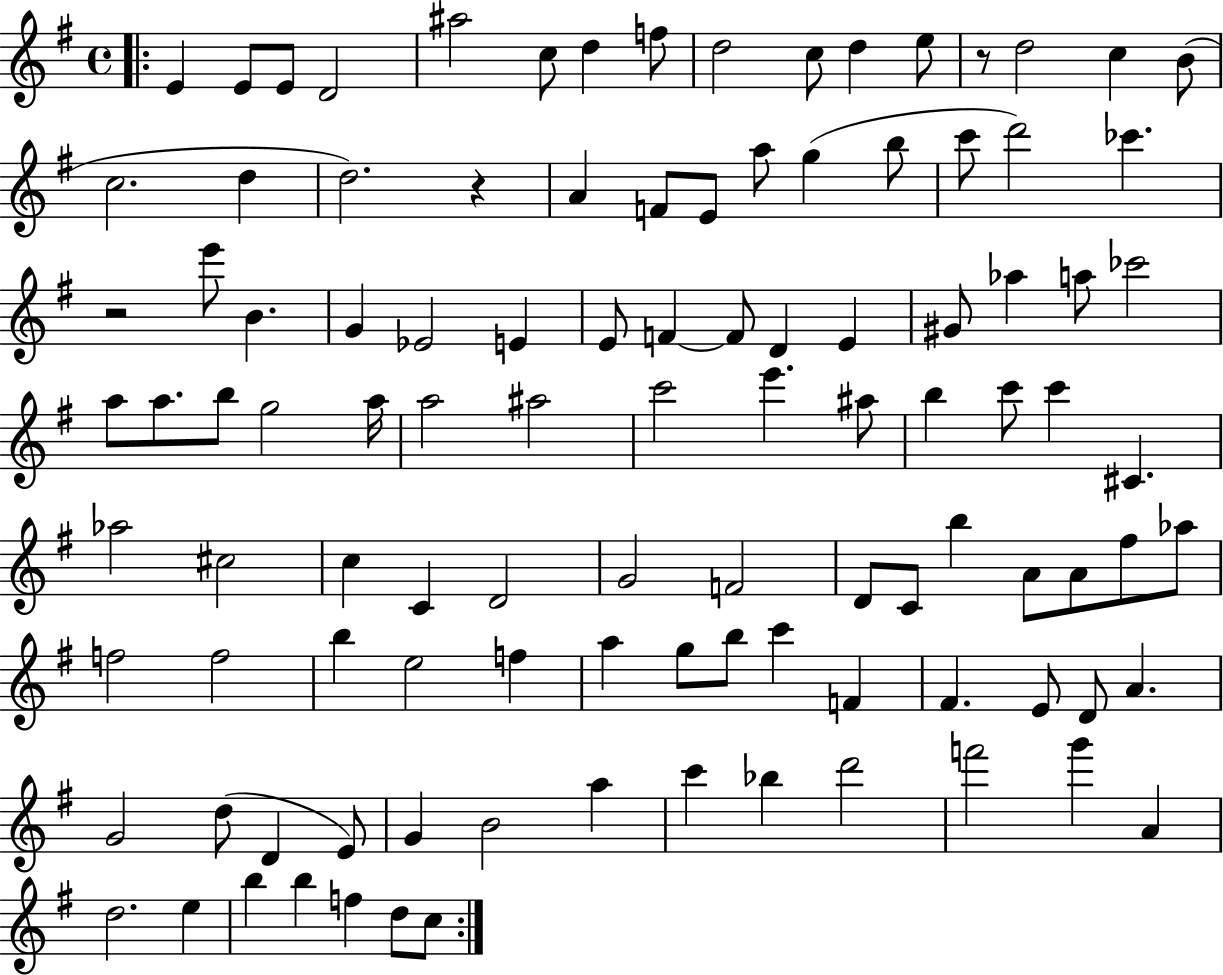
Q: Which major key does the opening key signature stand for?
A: G major